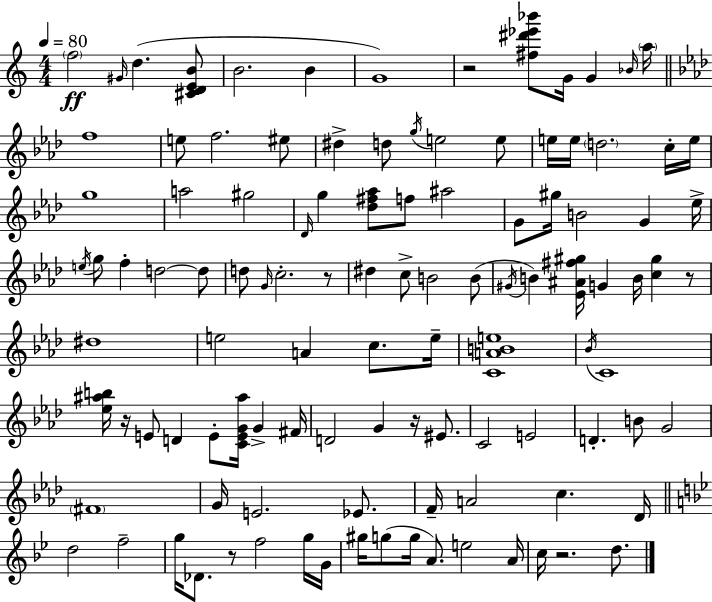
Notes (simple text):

F5/h {G#4/s} D5/q. [C#4,D4,E4,B4]/e B4/h. B4/q G4/w R/h [F#5,D#6,Eb6,Bb6]/e G4/s G4/q {Bb4/s} A5/s F5/w E5/e F5/h. E#5/e D#5/q D5/e {G5/s} E5/h E5/e E5/s E5/s D5/h. C5/s E5/s G5/w A5/h G#5/h {Db4/s} G5/q [Db5,F#5,Ab5]/e F5/e A#5/h G4/e G#5/s B4/h G4/q Eb5/s {E5/s} G5/e F5/q D5/h D5/e D5/e {G4/s} C5/h. R/e D#5/q C5/e B4/h B4/e {G#4/s} B4/q [Eb4,A#4,F#5,G#5]/s G4/q B4/s [C5,G#5]/q R/e D#5/w E5/h A4/q C5/e. E5/s [C4,A4,B4,E5]/w {Bb4/s} C4/w [Eb5,A#5,B5]/s R/s E4/e D4/q E4/e [C4,E4,G4,A#5]/s G4/q F#4/s D4/h G4/q R/s E#4/e. C4/h E4/h D4/q. B4/e G4/h F#4/w G4/s E4/h. Eb4/e. F4/s A4/h C5/q. Db4/s D5/h F5/h G5/s Db4/e. R/e F5/h G5/s G4/s G#5/s G5/e G5/s A4/e. E5/h A4/s C5/s R/h. D5/e.